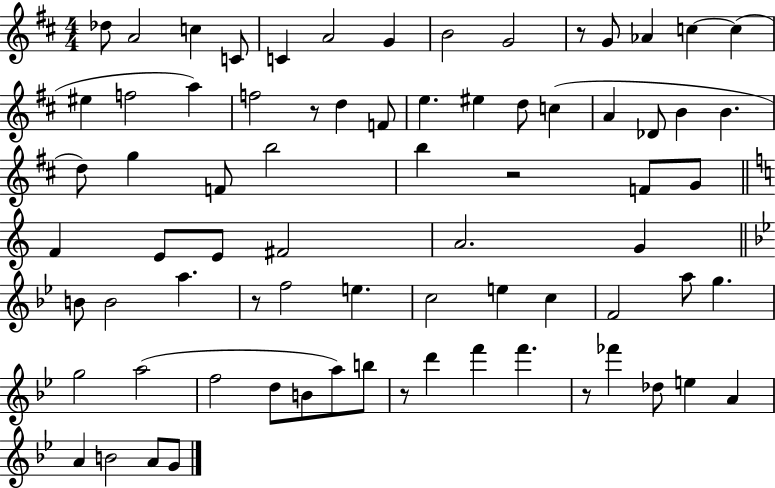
Db5/e A4/h C5/q C4/e C4/q A4/h G4/q B4/h G4/h R/e G4/e Ab4/q C5/q C5/q E#5/q F5/h A5/q F5/h R/e D5/q F4/e E5/q. E#5/q D5/e C5/q A4/q Db4/e B4/q B4/q. D5/e G5/q F4/e B5/h B5/q R/h F4/e G4/e F4/q E4/e E4/e F#4/h A4/h. G4/q B4/e B4/h A5/q. R/e F5/h E5/q. C5/h E5/q C5/q F4/h A5/e G5/q. G5/h A5/h F5/h D5/e B4/e A5/e B5/e R/e D6/q F6/q F6/q. R/e Fb6/q Db5/e E5/q A4/q A4/q B4/h A4/e G4/e